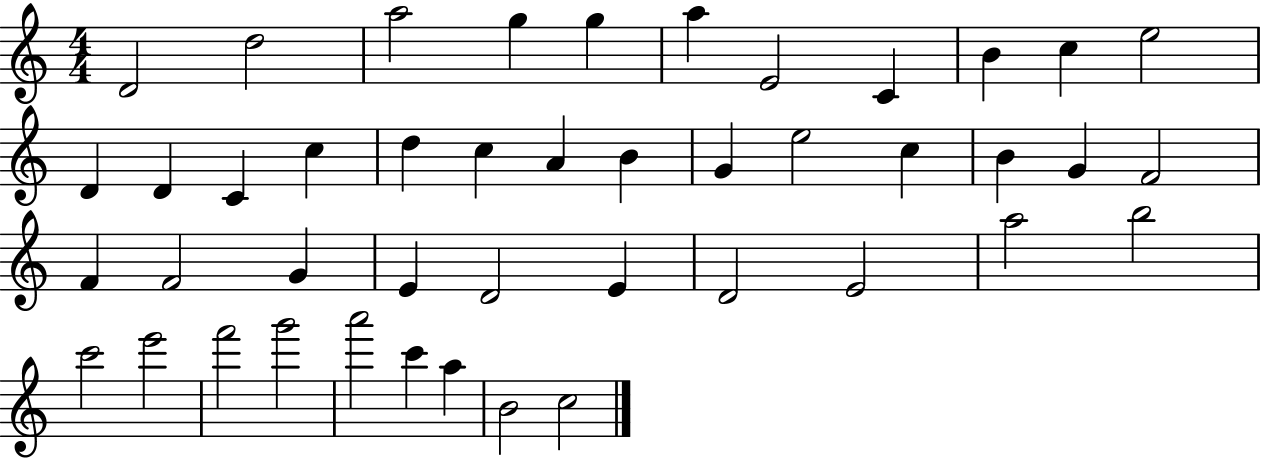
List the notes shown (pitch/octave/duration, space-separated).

D4/h D5/h A5/h G5/q G5/q A5/q E4/h C4/q B4/q C5/q E5/h D4/q D4/q C4/q C5/q D5/q C5/q A4/q B4/q G4/q E5/h C5/q B4/q G4/q F4/h F4/q F4/h G4/q E4/q D4/h E4/q D4/h E4/h A5/h B5/h C6/h E6/h F6/h G6/h A6/h C6/q A5/q B4/h C5/h